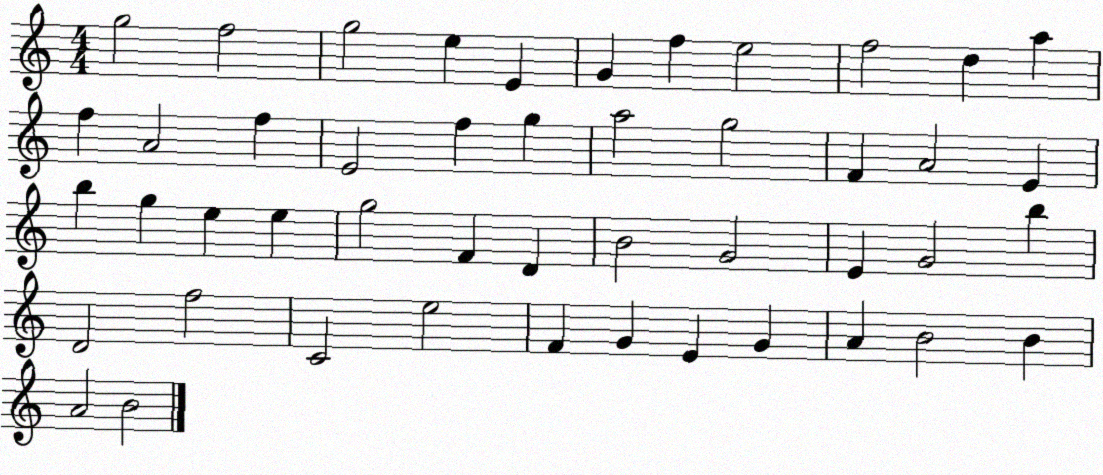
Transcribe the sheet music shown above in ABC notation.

X:1
T:
M:4/4
L:1/8
K:C
g4 f4 | g4 e2 E2 | G2 f2 e4 | f4 d2 a2 |
f2 A4 f2 | E4 f2 g2 | a4 g4 | F2 A4 E2 |
b2 g2 e2 e2 | g4 F2 D2 | B4 G4 | E2 G4 b2 |
D4 f4 | C4 e4 | F2 G2 E2 G2 | A2 B4 B2 |
A4 B4 |]